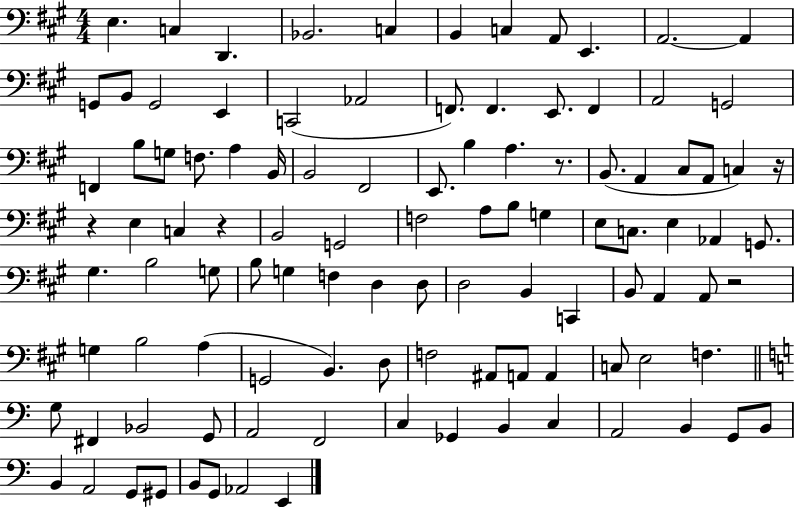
E3/q. C3/q D2/q. Bb2/h. C3/q B2/q C3/q A2/e E2/q. A2/h. A2/q G2/e B2/e G2/h E2/q C2/h Ab2/h F2/e. F2/q. E2/e. F2/q A2/h G2/h F2/q B3/e G3/e F3/e. A3/q B2/s B2/h F#2/h E2/e. B3/q A3/q. R/e. B2/e. A2/q C#3/e A2/e C3/q R/s R/q E3/q C3/q R/q B2/h G2/h F3/h A3/e B3/e G3/q E3/e C3/e. E3/q Ab2/q G2/e. G#3/q. B3/h G3/e B3/e G3/q F3/q D3/q D3/e D3/h B2/q C2/q B2/e A2/q A2/e R/h G3/q B3/h A3/q G2/h B2/q. D3/e F3/h A#2/e A2/e A2/q C3/e E3/h F3/q. G3/e F#2/q Bb2/h G2/e A2/h F2/h C3/q Gb2/q B2/q C3/q A2/h B2/q G2/e B2/e B2/q A2/h G2/e G#2/e B2/e G2/e Ab2/h E2/q